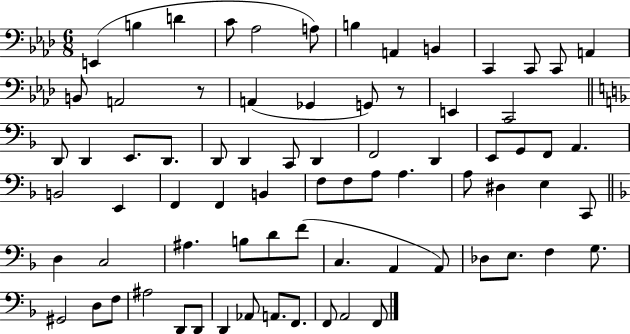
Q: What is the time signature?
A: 6/8